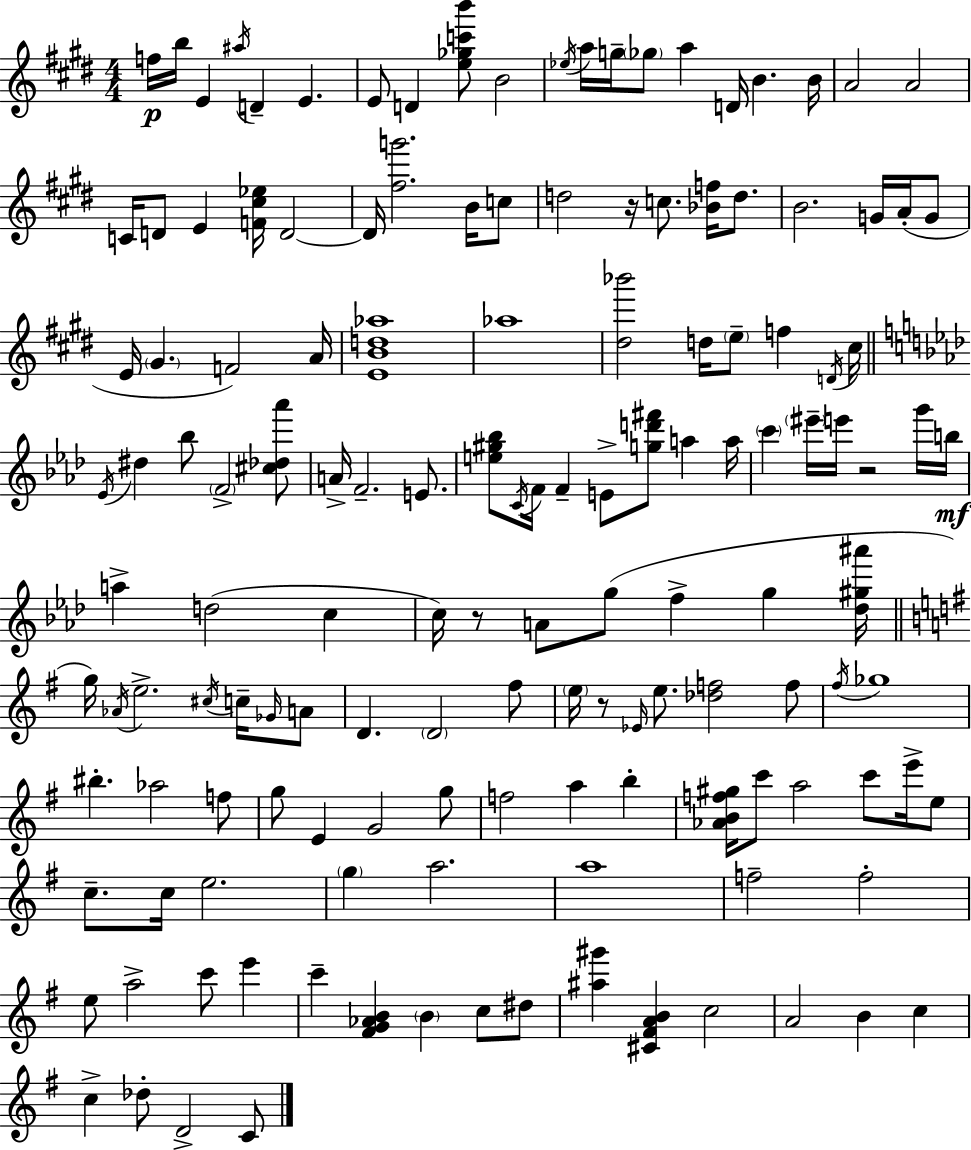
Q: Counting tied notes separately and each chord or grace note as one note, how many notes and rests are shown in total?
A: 143